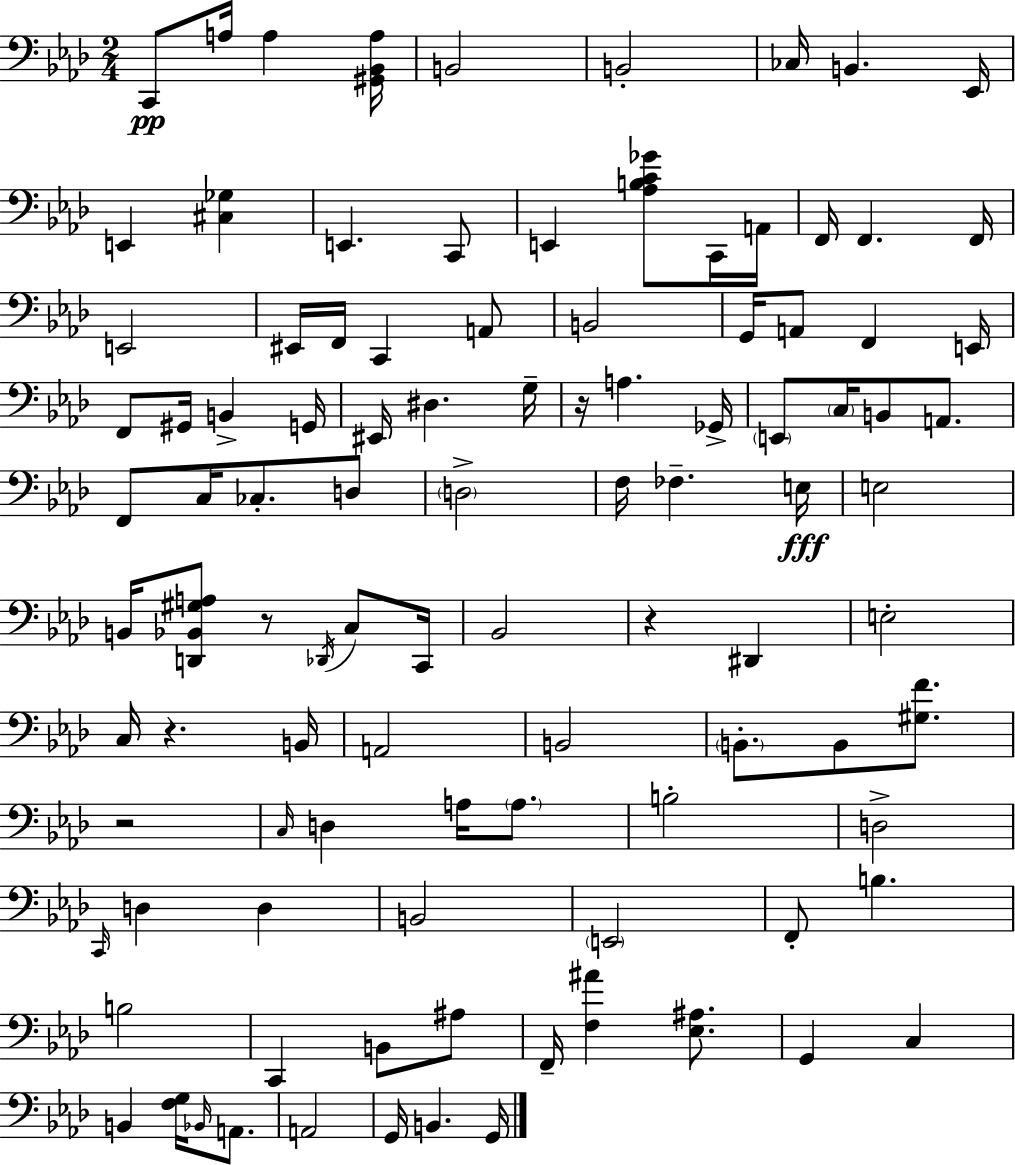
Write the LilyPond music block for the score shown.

{
  \clef bass
  \numericTimeSignature
  \time 2/4
  \key f \minor
  c,8\pp a16 a4 <gis, bes, a>16 | b,2 | b,2-. | ces16 b,4. ees,16 | \break e,4 <cis ges>4 | e,4. c,8 | e,4 <aes b c' ges'>8 c,16 a,16 | f,16 f,4. f,16 | \break e,2 | eis,16 f,16 c,4 a,8 | b,2 | g,16 a,8 f,4 e,16 | \break f,8 gis,16 b,4-> g,16 | eis,16 dis4. g16-- | r16 a4. ges,16-> | \parenthesize e,8 \parenthesize c16 b,8 a,8. | \break f,8 c16 ces8.-. d8 | \parenthesize d2-> | f16 fes4.-- e16\fff | e2 | \break b,16 <d, bes, gis a>8 r8 \acciaccatura { des,16 } c8 c,16 | bes,2 | r4 dis,4 | e2-. | \break c16 r4. b,16 | a,2 | b,2 | \parenthesize b,8.-. b,8 <gis f'>8. | \break r2 | \grace { c16 } d4 a16 \parenthesize a8. | b2-. | d2-> | \break \grace { c,16 } d4 d4 | b,2 | \parenthesize e,2 | f,8-. b4. | \break b2 | c,4 b,8 ais8 | f,16-- <f ais'>4 <ees ais>8. | g,4 c4 | \break b,4 <f g>16 \grace { bes,16 } a,8. | a,2 | g,16 b,4. g,16 | \bar "|."
}